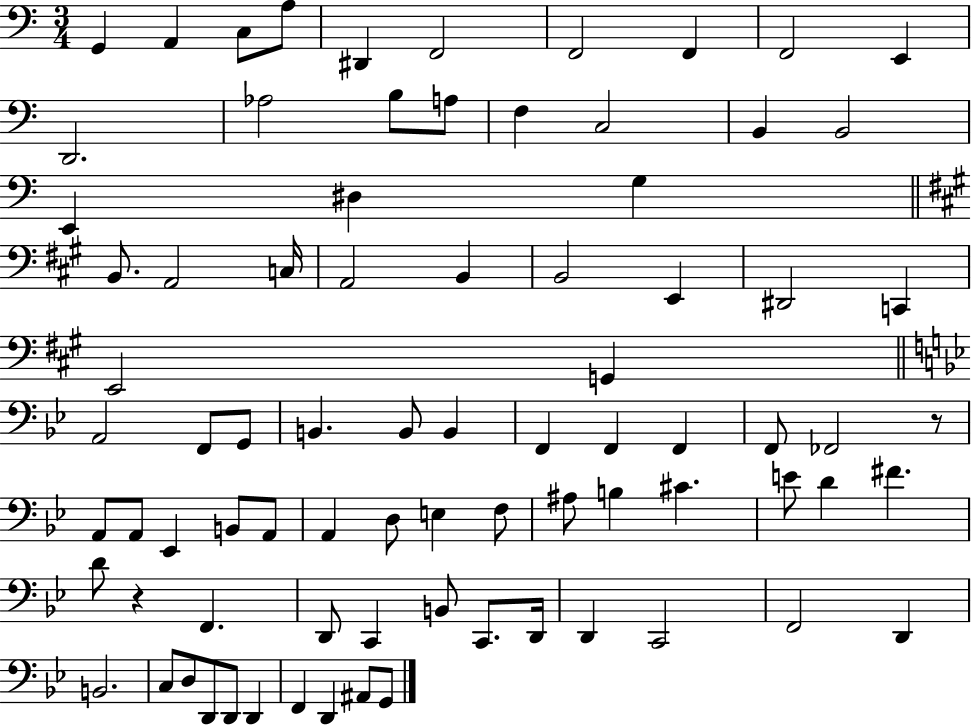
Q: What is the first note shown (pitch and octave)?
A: G2